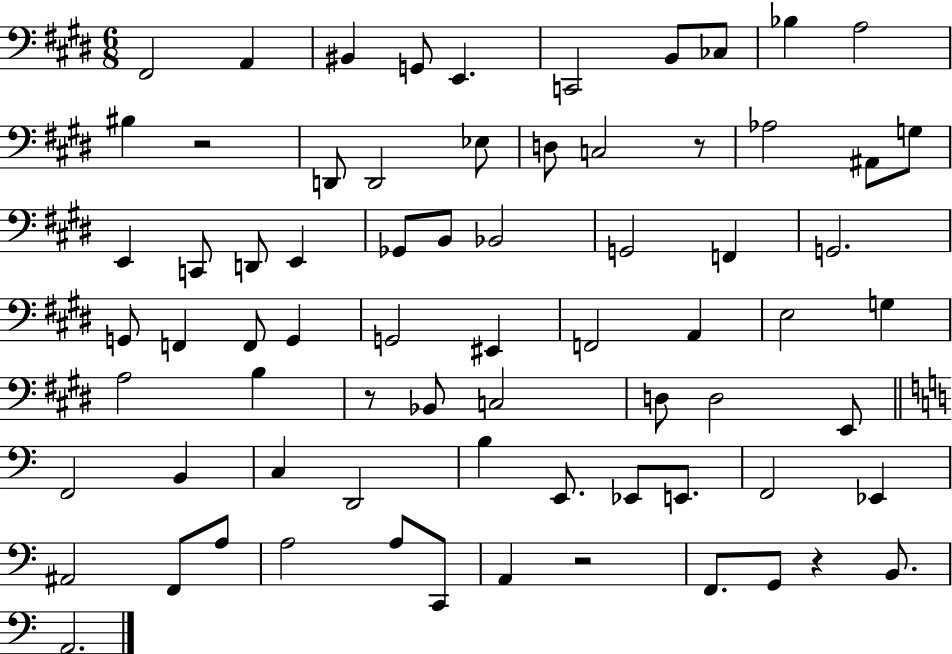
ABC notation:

X:1
T:
M:6/8
L:1/8
K:E clef=bass
F,,4 A,,2 | ^B,,2 =G,, E,,3 | =C,,4 B,, _C, | _B,2 A,4 |
^B,2 z4 | =D,, =D,,4 _E, | =D, =C,4 z | _A,4 ^A,, =G, |
E,,2 =C,, =D,, E,,2 | _G,, B,, _B,,4 | =G,,4 =F,,2 | =G,,6 |
=G,, =F,,2 =F,, =G,,2 | =G,,4 ^E,,2 | =F,,4 A,,2 | E,4 =G,2 |
A,4 B,2 | z _B,, =C,4 | =D, =D,4 E,, ||
K:C clef=bass
F,,4 B,,2 | C,2 D,,4 | B,2 E,,3/2 _E,, =E,,3/2 | F,,4 _E,,2 |
^A,,4 F,, =A, | A,4 A, C,, | A,,2 z4 | F,,3/2 G,, z2 B,,3/2 |
A,,6 |]